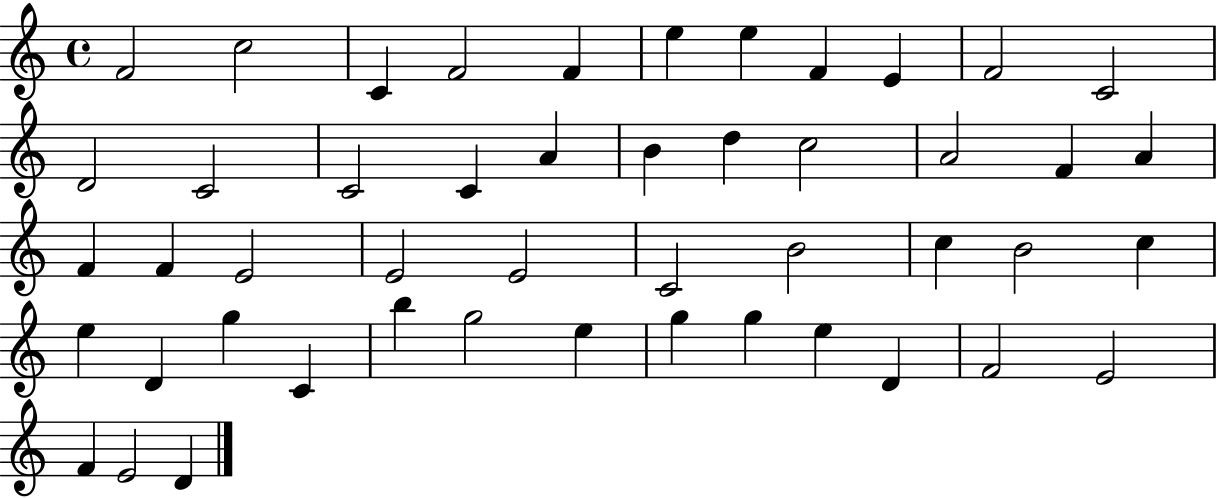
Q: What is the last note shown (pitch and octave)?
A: D4